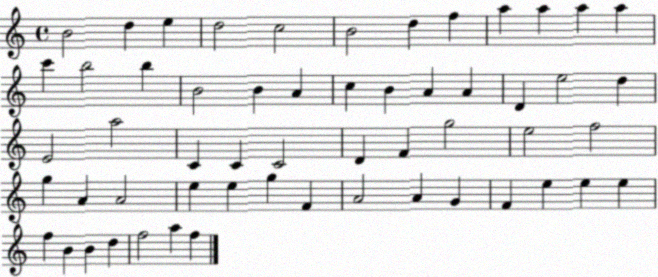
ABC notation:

X:1
T:
M:C
L:1/8
K:C
B4 d2 e2 | d4 c4 | B4 d2 f2 | a2 a2 a2 a2 |
c'2 b4 b2 | B4 B2 A2 | c2 B2 A2 A2 | D2 e4 d2 |
E4 a4 | C2 C2 C4 | D2 F2 g4 | e4 f4 |
g2 A2 A4 | e2 e2 g2 F2 | A4 A2 G2 | F2 e2 e2 e2 |
f2 B2 B2 d2 | f4 a2 f2 |]